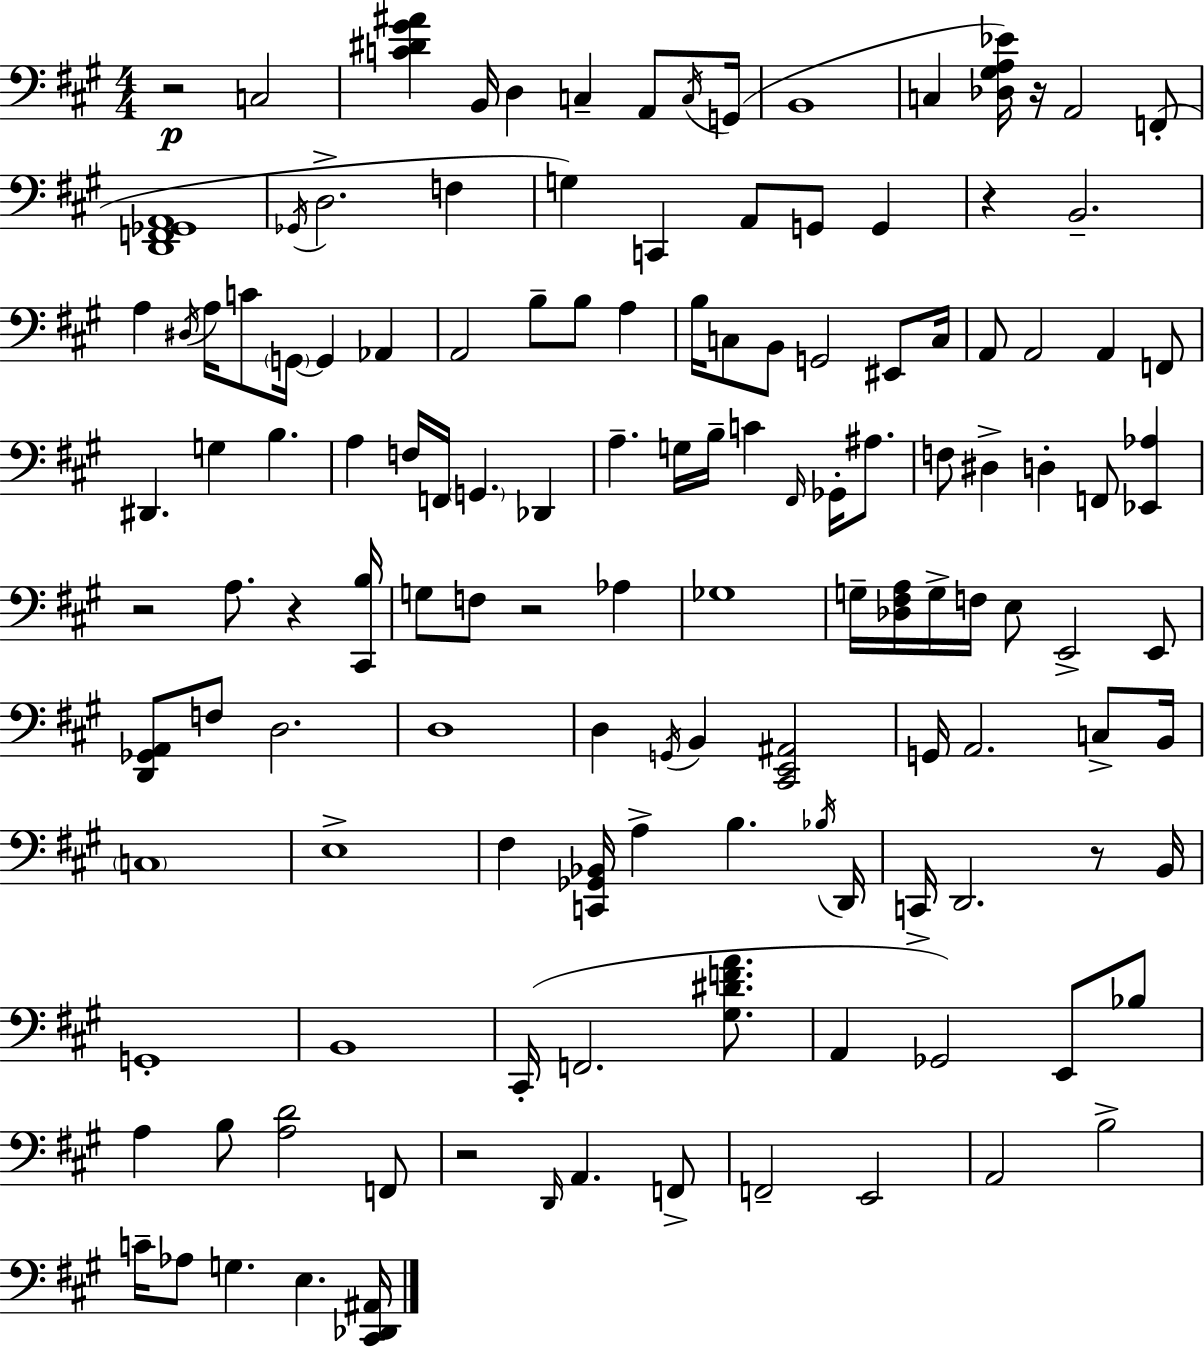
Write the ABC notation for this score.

X:1
T:
M:4/4
L:1/8
K:A clef=bass
!p!z4 =C,4 | [=C^DG^A]2 B,,/2 =D,2 !tenuto!=C,2 =A,, {/=C,/2} (=G,,/2 | B,,8 | =C,2 [_D,G,A,_E]/2) z/2 A,,4 (.=F,, |
[D,,=F,,_G,,A,,]8 | {/_G,,/2} !accent!D,6 =F,2 | =G,2) =C,,2 A,, =G,, =G,,2 | z2 !tenuto!B,,6 |
A,2 {/^D,/2} A,/2 =C =G,,/2- =G,,2 _A,,2 | A,,4 !tenuto!B, B, A,2 | B,/2 =C, B,, =G,,4 ^E,, =C,/2 | A,, A,,4 A,,2 =F,, |
^D,,3 =G,2 B,3 | A,2 =F,/2 =F,,/2 =G,,3 _D,,2 | !tenuto!A,3 =G,/2 !tenuto!B,/2 =C2 {F,,/2} ._G,,/2 ^A,3/2 | =F, !accent!^D,2 .=D,2 =F,, [_E,,_A,]2 |
z4 A,3/2 z2 [C,,B,]/2 | =G, =F, z4 _A,2 | _G,8 | !tenuto!=G,/2 [_D,F,A,]/2 !accent!=G,/2 =F,/2 E, !accent!E,,4 E,, |
[D,,_G,,A,,] =F, D,6 | D,8 | D,2 {/=G,,/2} B,,2 [C,,E,,^A,,]4 | =G,,/2 A,,6 !accent!=C, B,,/2 |
=C,8 | !accent!E,8 | F,2 [=C,,_G,,_B,,]/2 !accent!A,2 =B,3 {/_B,/2} D,,/2 | !accent!=C,,/2 D,,6 z B,,/2 |
.=G,,8 | B,,8 | (.C,,/2 =F,,6 [G,^D=FA]3/2 | A,,2 _G,,4) E,, _B, |
A,2 B, [A,D]4 =F,, | z4 {D,,/2} A,,3 !accent!=F,, | !tenuto!=F,,4 E,,4 | A,,4 !accent!B,4 |
!tenuto!=C/2 _A, =G,3 E,3 [^C,,_D,,^A,,]/2 |]